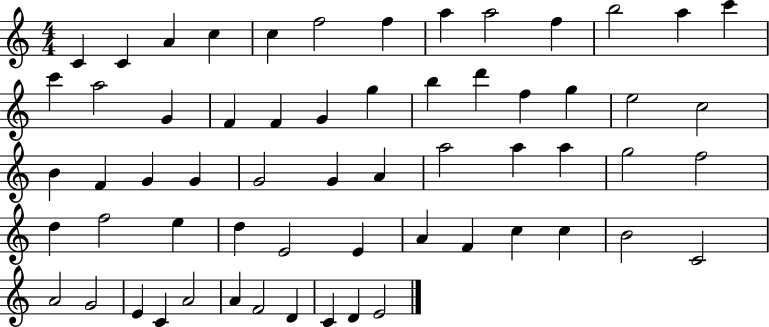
C4/q C4/q A4/q C5/q C5/q F5/h F5/q A5/q A5/h F5/q B5/h A5/q C6/q C6/q A5/h G4/q F4/q F4/q G4/q G5/q B5/q D6/q F5/q G5/q E5/h C5/h B4/q F4/q G4/q G4/q G4/h G4/q A4/q A5/h A5/q A5/q G5/h F5/h D5/q F5/h E5/q D5/q E4/h E4/q A4/q F4/q C5/q C5/q B4/h C4/h A4/h G4/h E4/q C4/q A4/h A4/q F4/h D4/q C4/q D4/q E4/h